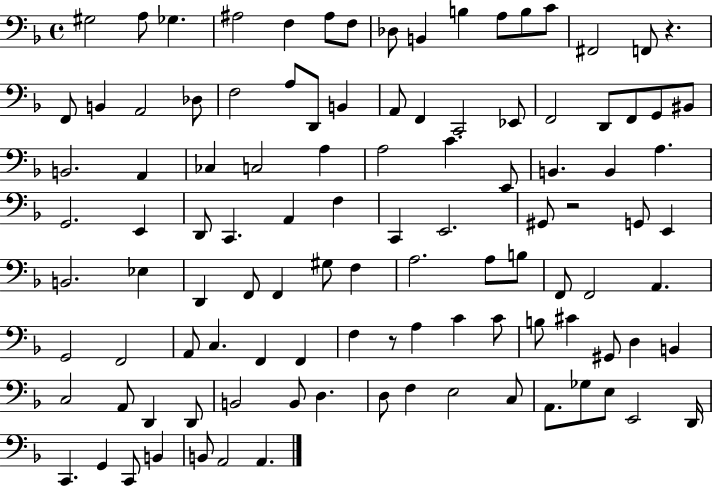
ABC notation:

X:1
T:
M:C
L:1/8
K:F clef=bass
^G,4 A, _G,3 | ^A,4 F,2 ^A, F, | _D, =B,,2 =B,2 A, =B, C | ^F,,4 =F,, z3 |
F,, =B,,2 A,,4 _D, | F,4 A, D,, =B,,2 | A,, F,,2 C,,4 _E,, | F,,4 D,, F,, G,, ^B,, |
=B,,6 A,,2 | _C,2 =C,4 A,2 | A,4 C3 E,, | =B,,3 =B,,2 A,3 |
G,,6 E,,2 | D,, C,,3 A,,2 F,2 | C,,2 E,,6 | ^G,, z4 =G,, E,,2 |
=B,,6 _E,2 | D,,2 F,, F,,2 ^G, F,2 | A,6 A, =B, | F,, F,,4 A,,3 |
G,,4 F,,4 | A,, C,3 F,,2 F,,2 | F,2 z A,2 C2 C | =B, ^C2 ^G,, D,2 =B,,2 |
C,4 A,, D,,2 D,, | =B,,4 =B,, D,3 | D, F,2 E,4 C, | A,,3/2 _G, E, E,,4 D,,/2 |
C,,3 G,,2 C,, =B,,2 | =B,, A,,4 A,,3 |]